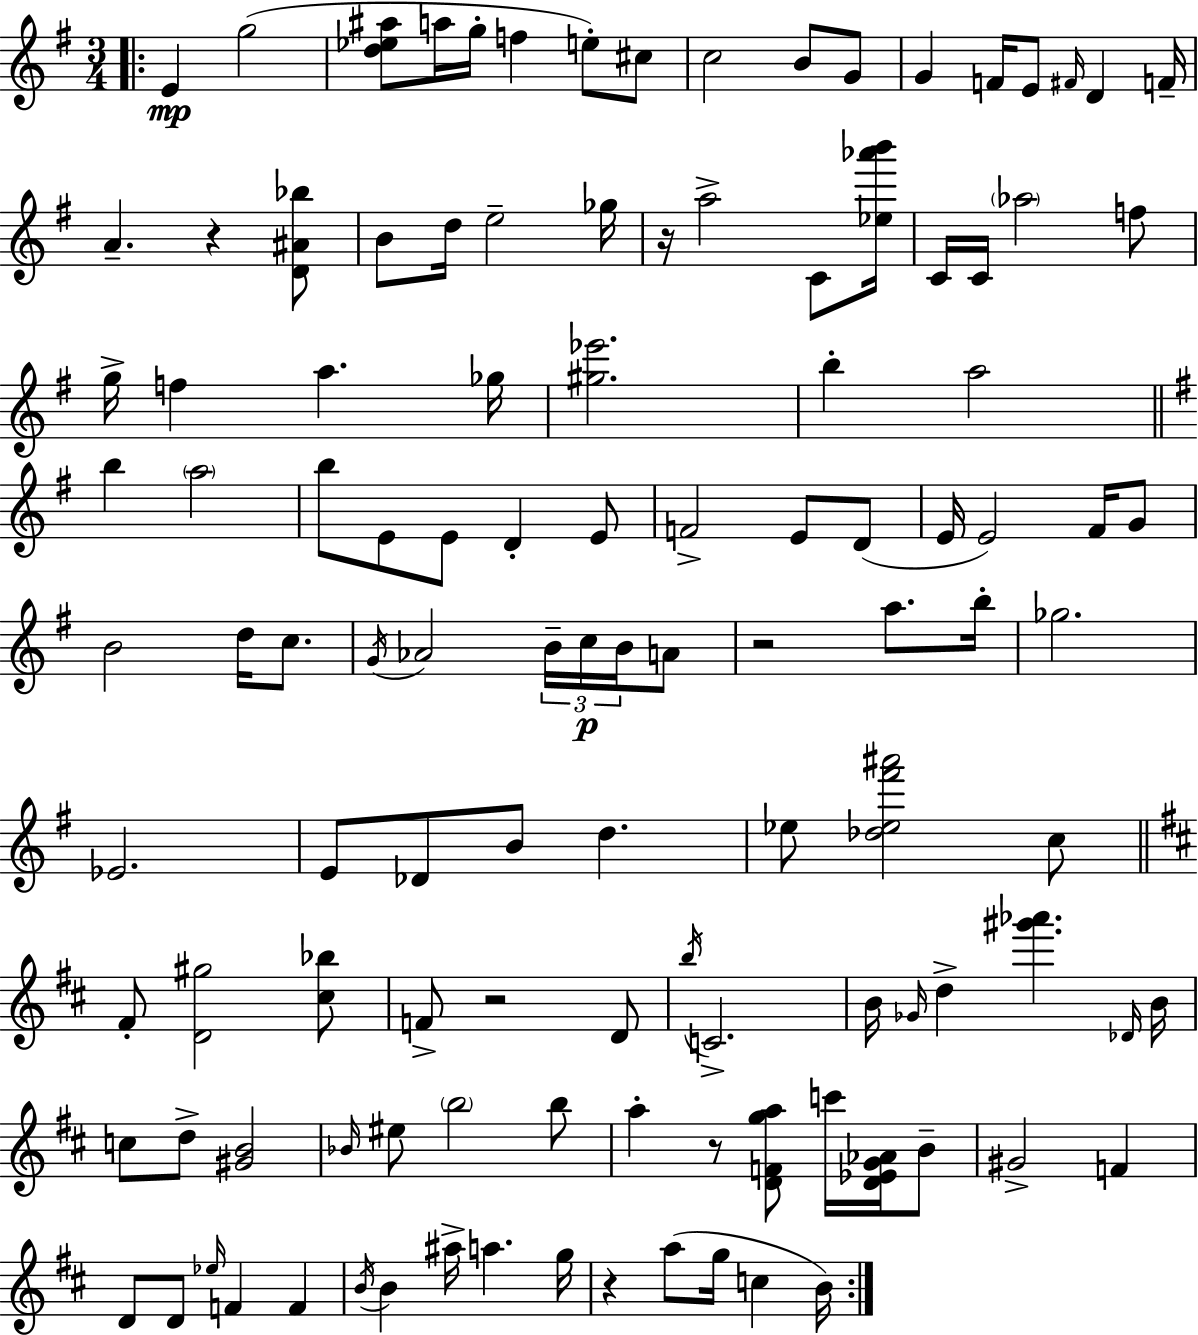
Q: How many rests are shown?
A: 6